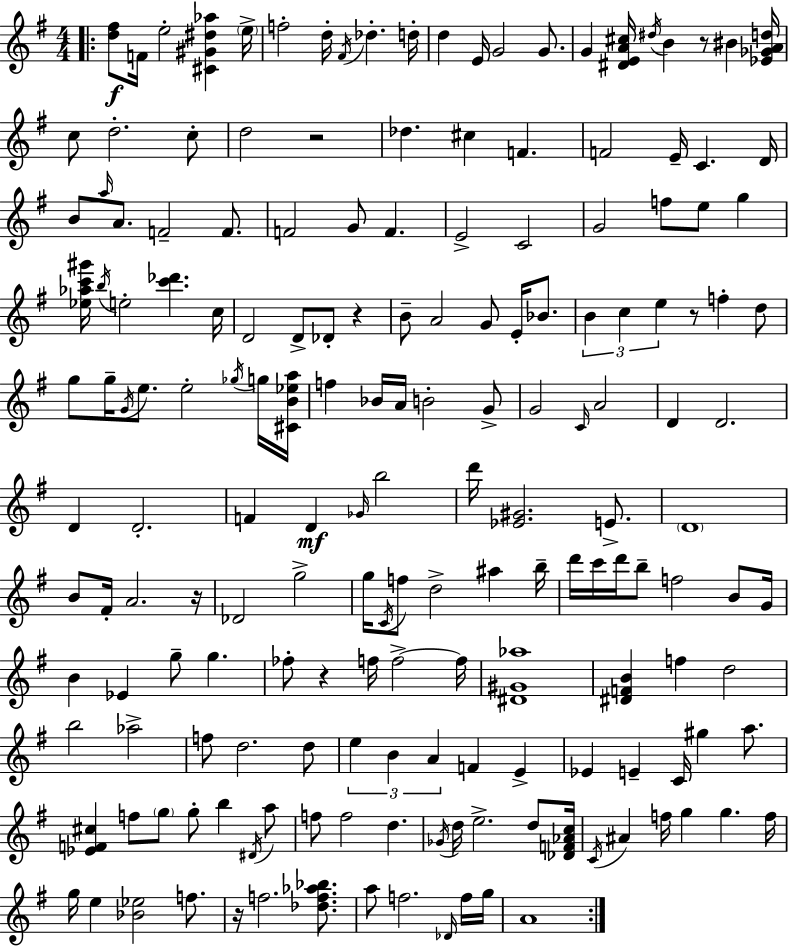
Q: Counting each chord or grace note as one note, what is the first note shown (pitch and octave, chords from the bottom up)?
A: [D5,F#5]